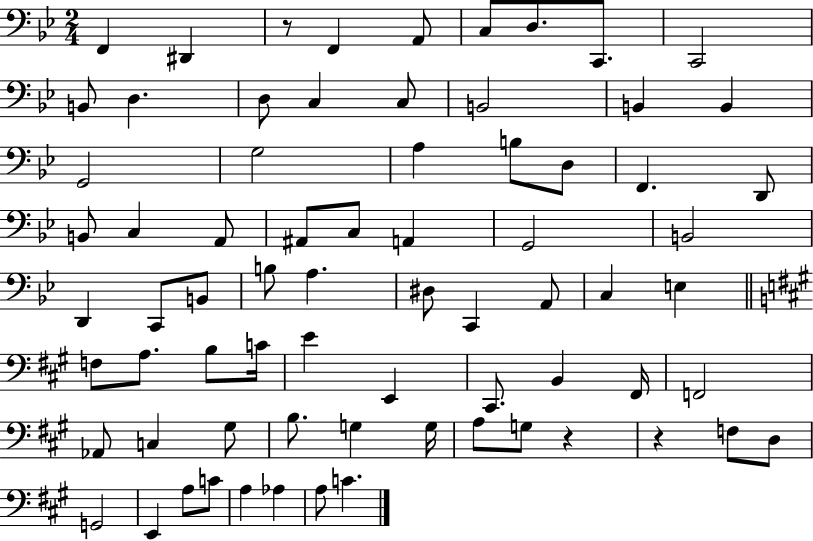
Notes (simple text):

F2/q D#2/q R/e F2/q A2/e C3/e D3/e. C2/e. C2/h B2/e D3/q. D3/e C3/q C3/e B2/h B2/q B2/q G2/h G3/h A3/q B3/e D3/e F2/q. D2/e B2/e C3/q A2/e A#2/e C3/e A2/q G2/h B2/h D2/q C2/e B2/e B3/e A3/q. D#3/e C2/q A2/e C3/q E3/q F3/e A3/e. B3/e C4/s E4/q E2/q C#2/e. B2/q F#2/s F2/h Ab2/e C3/q G#3/e B3/e. G3/q G3/s A3/e G3/e R/q R/q F3/e D3/e G2/h E2/q A3/e C4/e A3/q Ab3/q A3/e C4/q.